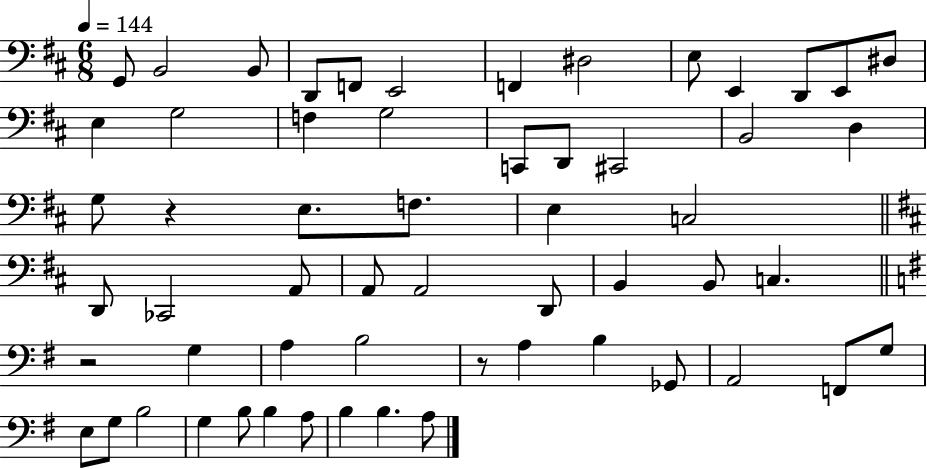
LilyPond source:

{
  \clef bass
  \numericTimeSignature
  \time 6/8
  \key d \major
  \tempo 4 = 144
  g,8 b,2 b,8 | d,8 f,8 e,2 | f,4 dis2 | e8 e,4 d,8 e,8 dis8 | \break e4 g2 | f4 g2 | c,8 d,8 cis,2 | b,2 d4 | \break g8 r4 e8. f8. | e4 c2 | \bar "||" \break \key b \minor d,8 ces,2 a,8 | a,8 a,2 d,8 | b,4 b,8 c4. | \bar "||" \break \key g \major r2 g4 | a4 b2 | r8 a4 b4 ges,8 | a,2 f,8 g8 | \break e8 g8 b2 | g4 b8 b4 a8 | b4 b4. a8 | \bar "|."
}